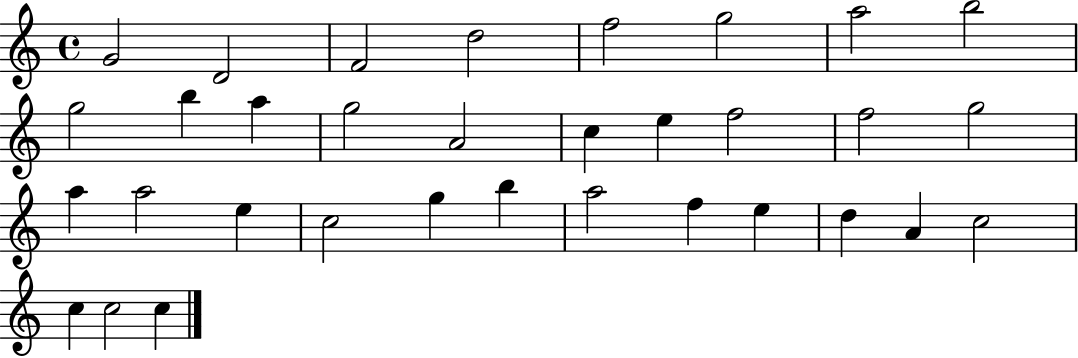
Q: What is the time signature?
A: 4/4